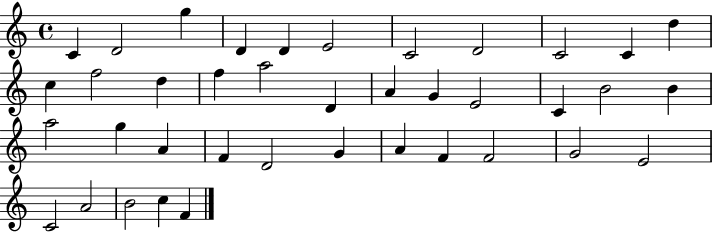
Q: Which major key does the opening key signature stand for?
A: C major